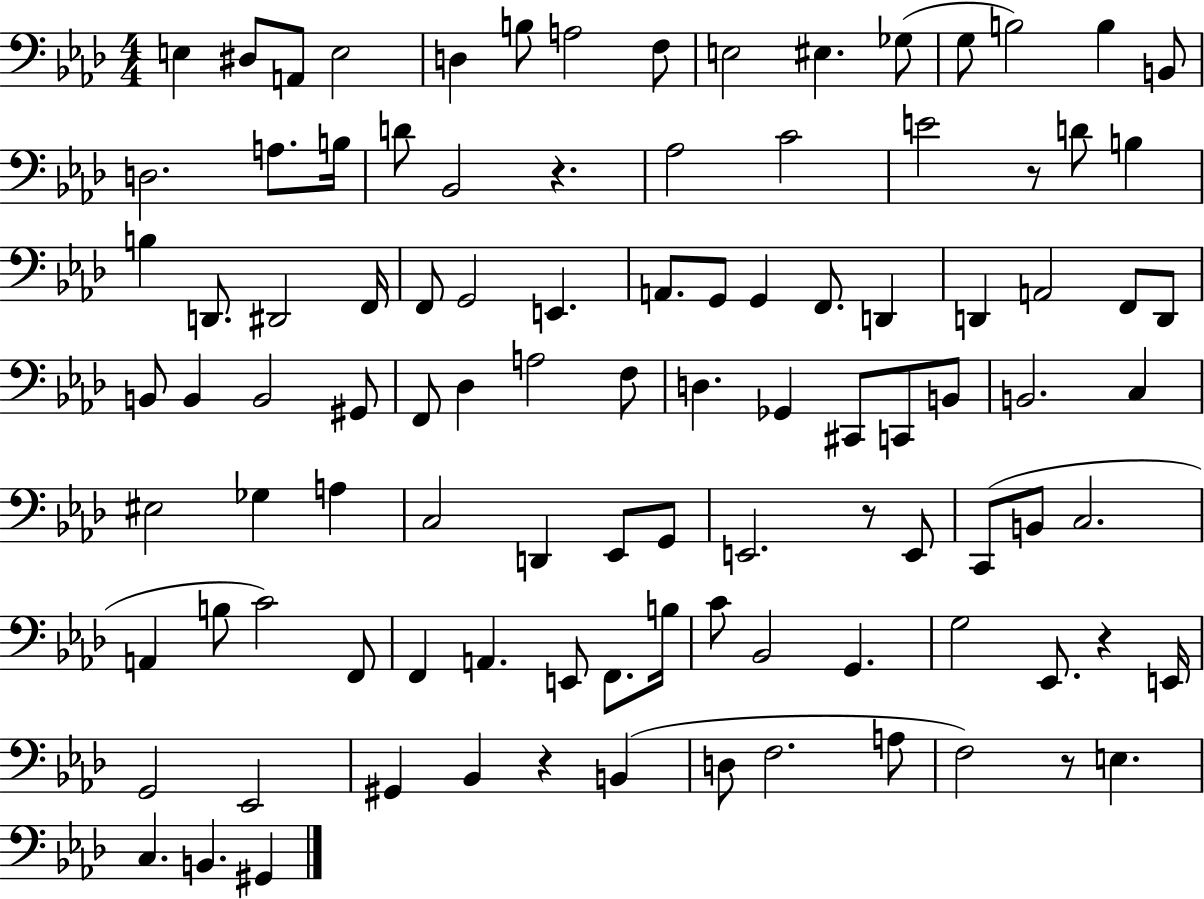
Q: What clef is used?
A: bass